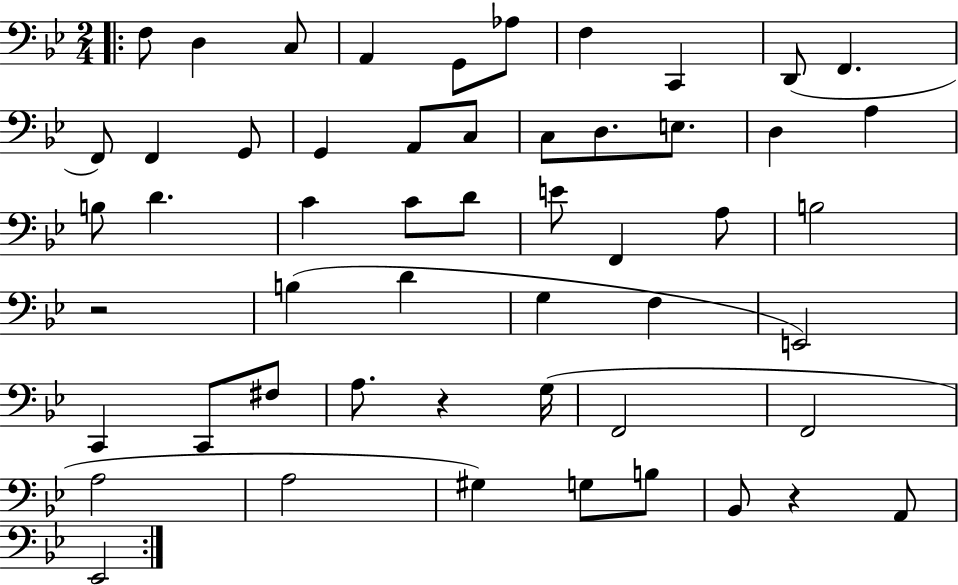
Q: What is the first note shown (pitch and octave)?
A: F3